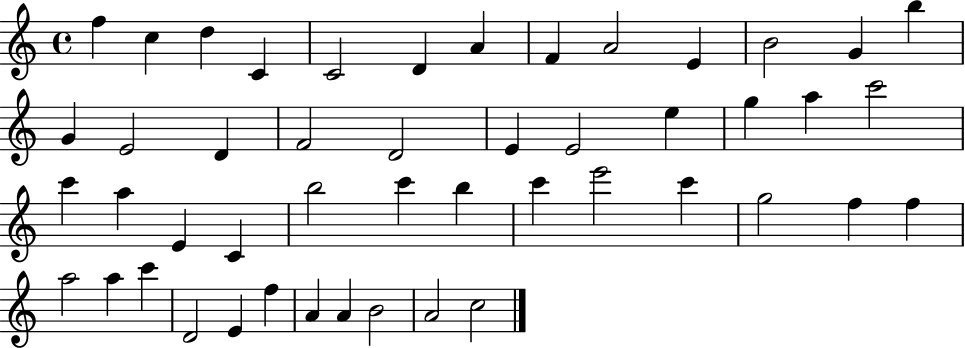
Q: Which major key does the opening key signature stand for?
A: C major